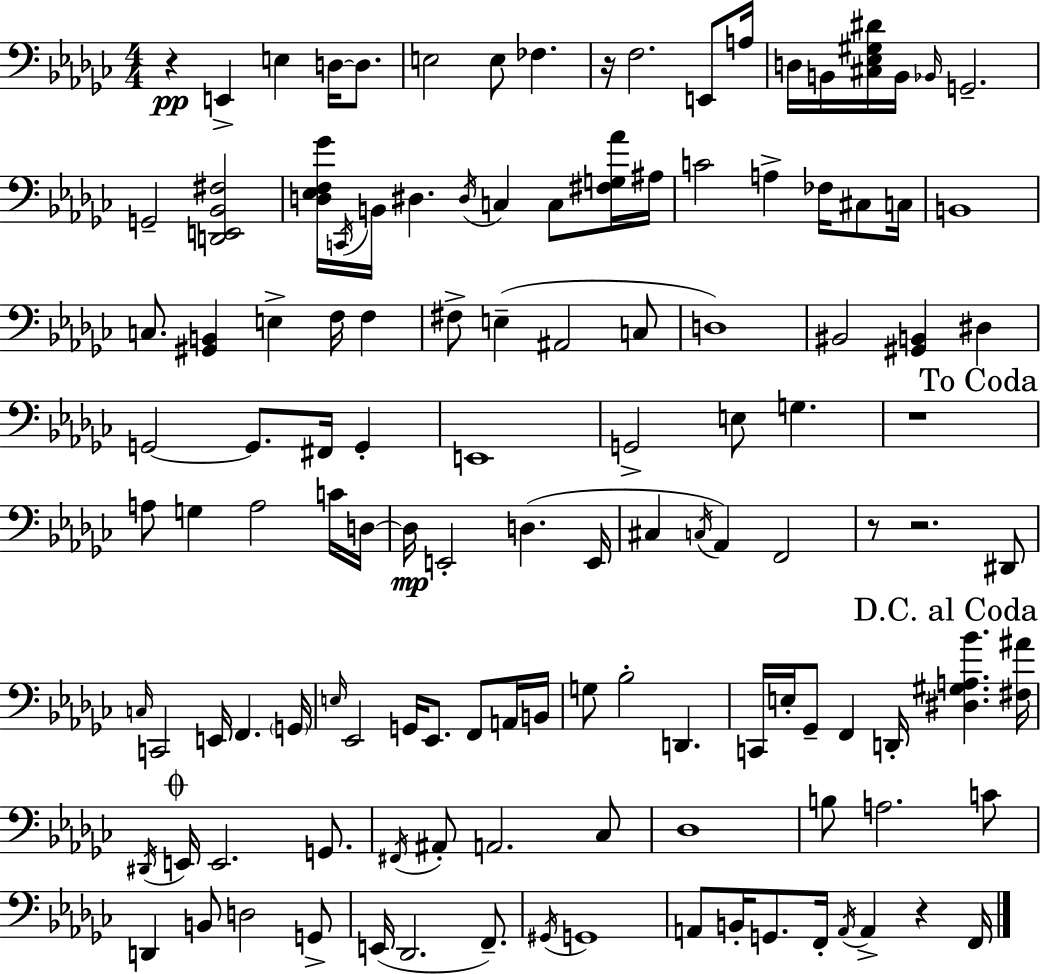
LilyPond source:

{
  \clef bass
  \numericTimeSignature
  \time 4/4
  \key ees \minor
  r4\pp e,4-> e4 d16~ d8. | e2 e8 fes4. | r16 f2. e,8 a16 | d16 b,16 <cis ees gis dis'>16 b,16 \grace { bes,16 } g,2.-- | \break g,2-- <d, e, bes, fis>2 | <d ees f ges'>16 \acciaccatura { c,16 } b,16 dis4. \acciaccatura { dis16 } c4 c8 <fis g aes'>16 ais16 | c'2 a4-> fes16 cis8 c16 | b,1 | \break c8. <gis, b,>4 e4-> f16 f4 | fis8-> e4--( ais,2 c8 | d1) | bis,2 <gis, b,>4 dis4 | \break g,2~ g,8. fis,16 g,4-. | e,1 | g,2-> e8 g4. | r1 | \break \once \override Score.RehearsalMark.break-visibility = #begin-of-line-invisible \once \override Score.RehearsalMark.self-alignment-X = #RIGHT \mark "To Coda" a8 g4 a2 c'16 d16~ | d16\mp e,2-. d4.( e,16 | cis4 \acciaccatura { c16 }) aes,4 f,2 | r8 r2. dis,8 | \break \grace { c16 } c,2 e,16 f,4. \parenthesize g,16 | \grace { e16 } ees,2 g,16 ees,8. f,8 a,16 b,16 | g8 bes2-. d,4. | c,16 e16-. ges,8-- f,4 d,16-. <dis gis a bes'>4. <fis ais'>16 | \break \once \override Score.RehearsalMark.break-visibility = #begin-of-line-invisible \once \override Score.RehearsalMark.self-alignment-X = #RIGHT \mark "D.C. al Coda" \acciaccatura { dis,16 } <>^\markup { \musicglyph "scripts.coda" } e,16 e,2. g,8. | \acciaccatura { fis,16 } ais,8-. a,2. ces8 | des1 | b8 a2. c'8 | \break d,4 b,8 d2 g,8-> | e,16( des,2. f,8.--) | \acciaccatura { gis,16 } g,1 | a,8 b,16-. g,8. f,16-. \acciaccatura { a,16 } a,4-> r4 f,16 | \break \bar "|."
}